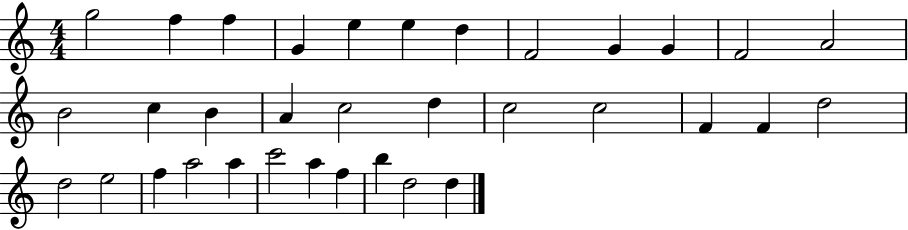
{
  \clef treble
  \numericTimeSignature
  \time 4/4
  \key c \major
  g''2 f''4 f''4 | g'4 e''4 e''4 d''4 | f'2 g'4 g'4 | f'2 a'2 | \break b'2 c''4 b'4 | a'4 c''2 d''4 | c''2 c''2 | f'4 f'4 d''2 | \break d''2 e''2 | f''4 a''2 a''4 | c'''2 a''4 f''4 | b''4 d''2 d''4 | \break \bar "|."
}